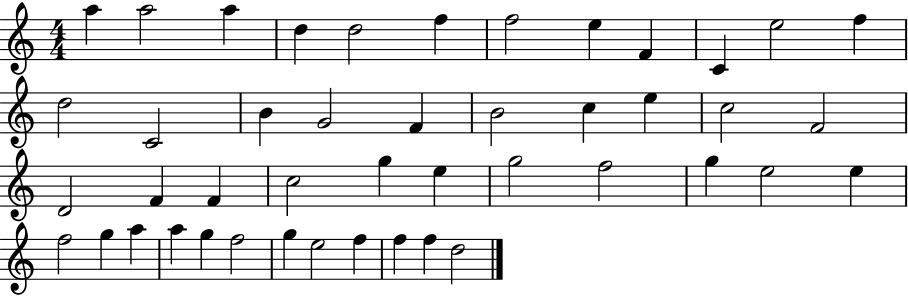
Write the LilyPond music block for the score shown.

{
  \clef treble
  \numericTimeSignature
  \time 4/4
  \key c \major
  a''4 a''2 a''4 | d''4 d''2 f''4 | f''2 e''4 f'4 | c'4 e''2 f''4 | \break d''2 c'2 | b'4 g'2 f'4 | b'2 c''4 e''4 | c''2 f'2 | \break d'2 f'4 f'4 | c''2 g''4 e''4 | g''2 f''2 | g''4 e''2 e''4 | \break f''2 g''4 a''4 | a''4 g''4 f''2 | g''4 e''2 f''4 | f''4 f''4 d''2 | \break \bar "|."
}